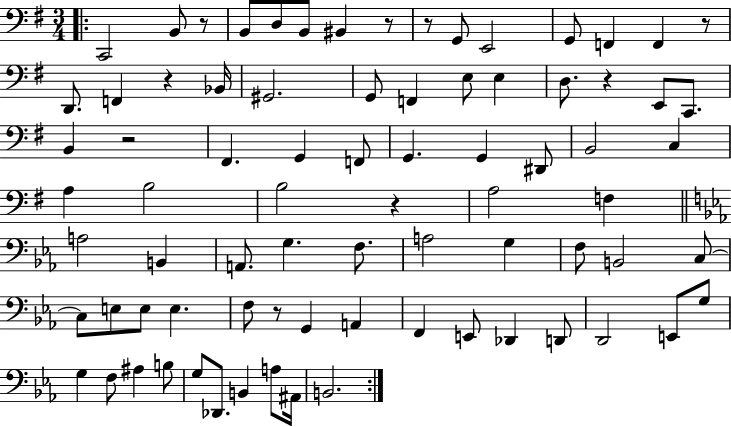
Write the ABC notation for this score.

X:1
T:
M:3/4
L:1/8
K:G clef=bass
|: C,,4 B,, z | B,, D, B,, ^B,,2 z | z G,, E,,4 | G,, =F,,2 =F,,2 z |
D,,3/2 =F,,2 z2 _B,,/2 | ^G,,6 | G,, =F,,2 E, E,2 | D,3/2 z2 E,, C,,3/2 |
B,,2 z4 | F,,3 G,,2 =F,, | G,,3 G,,2 ^D,, | B,,4 C,2 |
A,2 B,4 | B,4 z2 | A,4 =F,2 ||
K:Cm clef=bass
=A,4 =B,,2 | =A,,3/2 G,3 F,3/2 | =A,4 G,2 | F, =B,,4 C,- |
C, =E, =E, =E,3 | F, z G,,2 =A,,2 | F,,2 =E,, _D,,2 =D,, | D,,4 =E,, G, |
G,2 F, ^A,2 =B, | G, _D,,3/2 =B,,2 =A, ^A,,/2 | =B,,6 :|